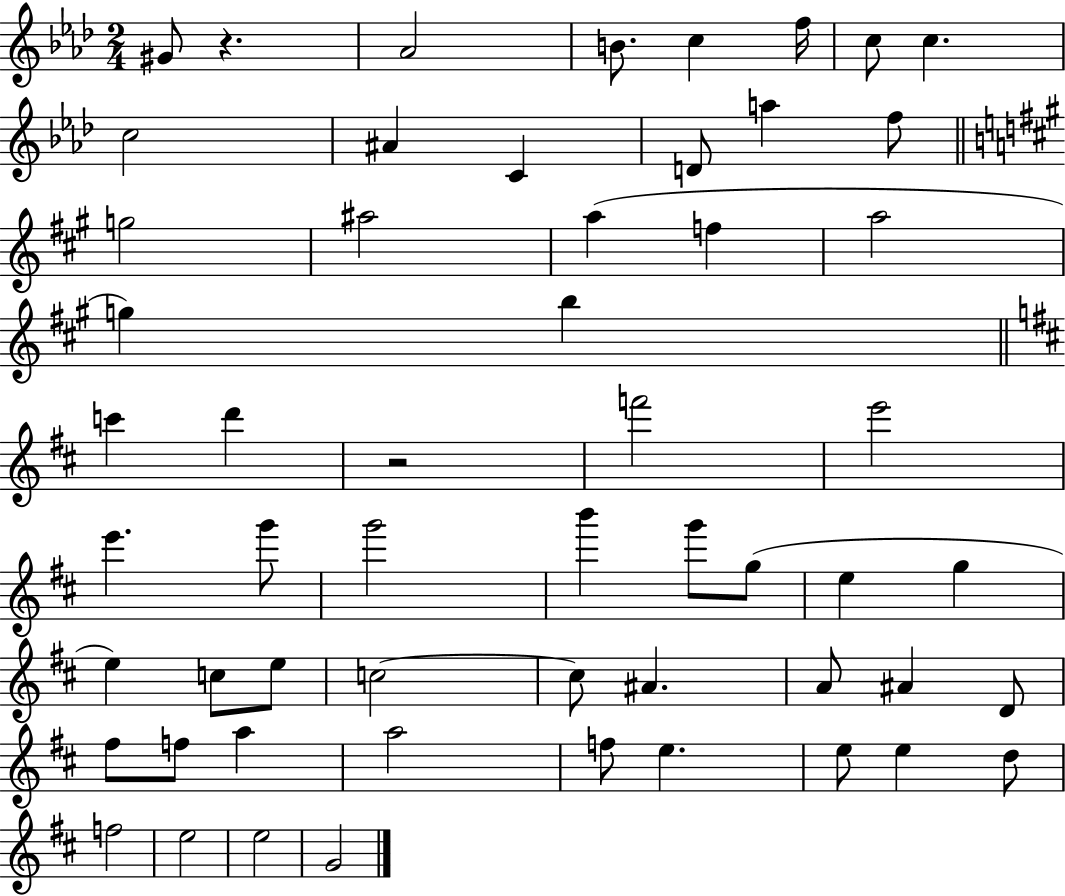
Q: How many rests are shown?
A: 2